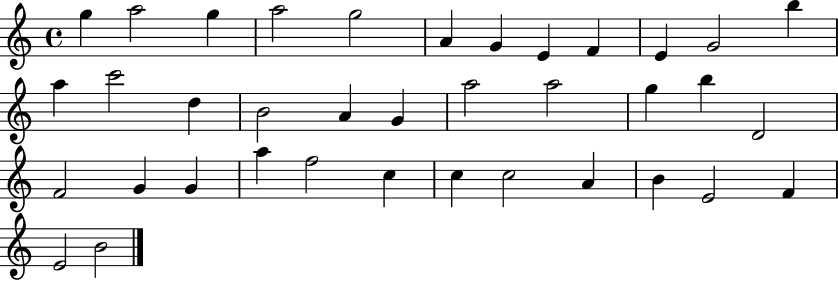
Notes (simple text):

G5/q A5/h G5/q A5/h G5/h A4/q G4/q E4/q F4/q E4/q G4/h B5/q A5/q C6/h D5/q B4/h A4/q G4/q A5/h A5/h G5/q B5/q D4/h F4/h G4/q G4/q A5/q F5/h C5/q C5/q C5/h A4/q B4/q E4/h F4/q E4/h B4/h